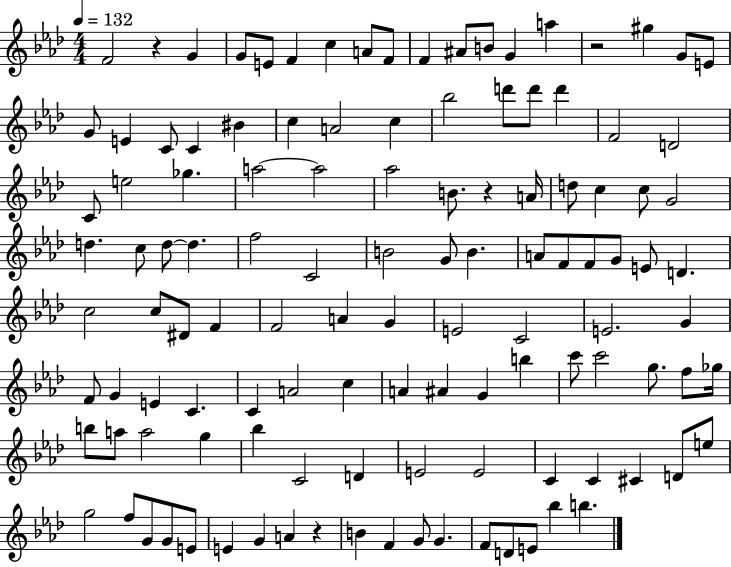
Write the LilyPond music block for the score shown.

{
  \clef treble
  \numericTimeSignature
  \time 4/4
  \key aes \major
  \tempo 4 = 132
  f'2 r4 g'4 | g'8 e'8 f'4 c''4 a'8 f'8 | f'4 ais'8 b'8 g'4 a''4 | r2 gis''4 g'8 e'8 | \break g'8 e'4 c'8 c'4 bis'4 | c''4 a'2 c''4 | bes''2 d'''8 d'''8 d'''4 | f'2 d'2 | \break c'8 e''2 ges''4. | a''2~ a''2 | aes''2 b'8. r4 a'16 | d''8 c''4 c''8 g'2 | \break d''4. c''8 d''8~ d''4. | f''2 c'2 | b'2 g'8 b'4. | a'8 f'8 f'8 g'8 e'8 d'4. | \break c''2 c''8 dis'8 f'4 | f'2 a'4 g'4 | e'2 c'2 | e'2. g'4 | \break f'8 g'4 e'4 c'4. | c'4 a'2 c''4 | a'4 ais'4 g'4 b''4 | c'''8 c'''2 g''8. f''8 ges''16 | \break b''8 a''8 a''2 g''4 | bes''4 c'2 d'4 | e'2 e'2 | c'4 c'4 cis'4 d'8 e''8 | \break g''2 f''8 g'8 g'8 e'8 | e'4 g'4 a'4 r4 | b'4 f'4 g'8 g'4. | f'8 d'8 e'8 bes''4 b''4. | \break \bar "|."
}